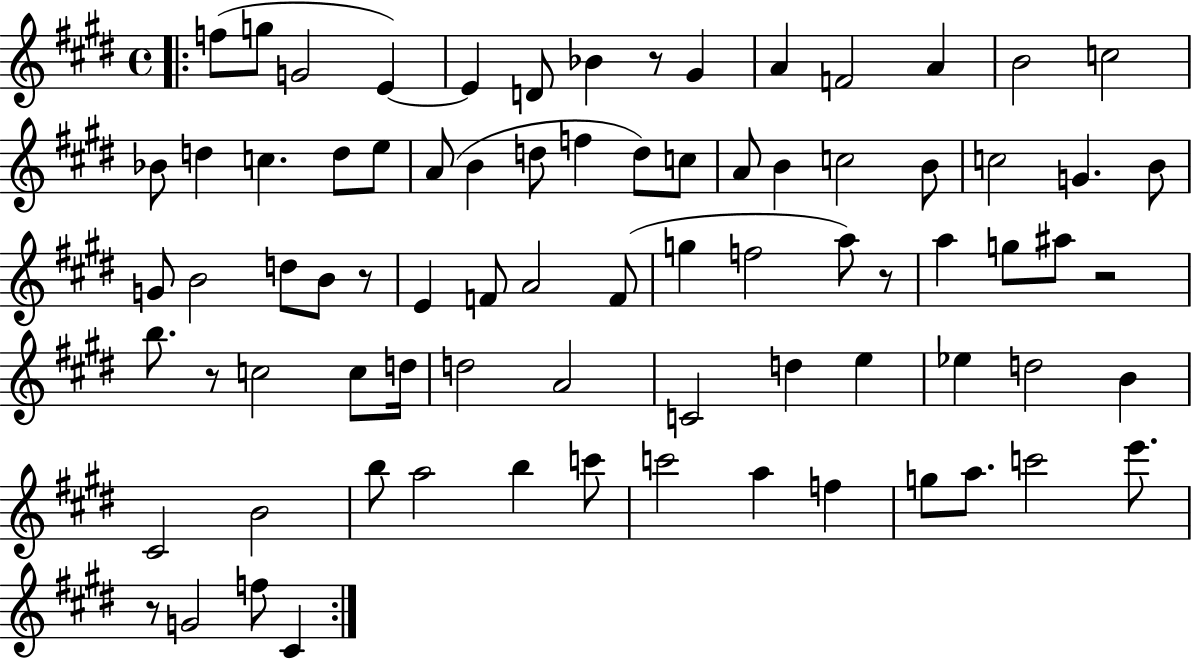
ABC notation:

X:1
T:
M:C
L:1/8
K:E
|: (=f =g =G4 E2-) | E2 =D _B2 z G2 | A2 =F4 A2 | B4 =c4 |
_B =d2 =c3 =d e | (A B2 =d =f2 =d) =c | A B2 =c4 B | =c4 =G3 B |
=G B4 =d B z | E2 =F A4 (=F | =g2 =f4 a) z | a2 =g ^a z4 |
b3/2 z =c4 =c =d/2 | =d4 A4 | =C4 =d2 e2 | _e2 =d4 B2 |
C4 B4 | b a4 b2 =c' | =c'4 a2 =f2 | =g a3/2 =c'4 e'3/2 |
z =G4 =f C2 :|